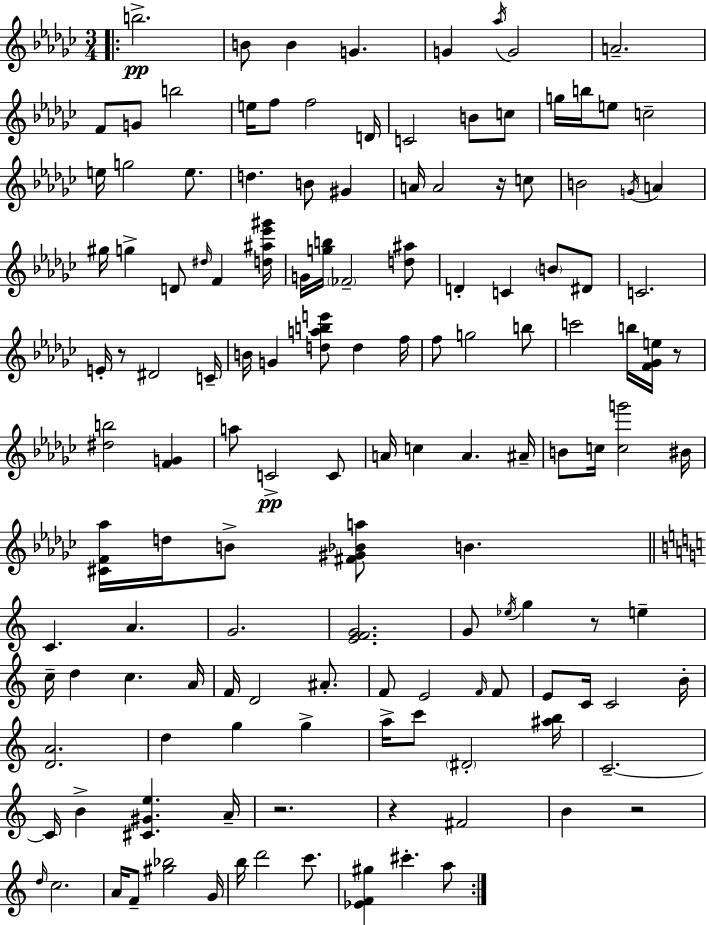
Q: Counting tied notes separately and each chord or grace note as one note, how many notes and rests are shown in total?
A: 138